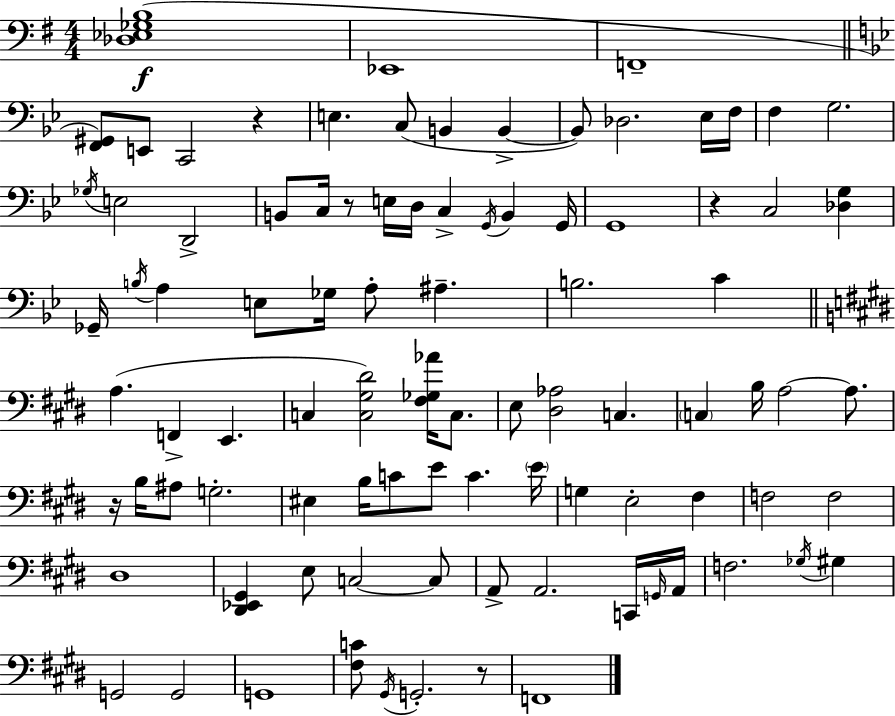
X:1
T:
M:4/4
L:1/8
K:Em clef=bass
(!f![_D,_E,_G,B,]8 | _E,,8 | !tenuto!=F,,8 ||
K:Bb clef=bass
[F,,^G,,]) =E,, C,,4 z2 | =E,3 (C, =B,,2 !accent!=B,,2- | =B,,) _D,6 E,/2 F,/2 | F,2 G,6 |
{/_G,/2} =E,4 !accent!D,,4 | =B,, C,/2 z =E,/2 D,/2 !accent!C,2 {/G,,/2} =B,,2 G,,/2 | G,,8 | z2 C,4 [_D,G,]2 |
!tenuto!_G,,/2 {/=B,/2} A,2 =E, _G,/2 .A, !tenuto!^A,3 | =B,6 C2 ||
K:E clef=bass
(A,3 !accent!=F,,2 E,,3 | =C,2 [=C,G,D]4) [F,_G,_A]/2 =C,3/2 | E, [D,_A,]4 =C,3 | =C,2 B,/2 A,4- A,3/2 |
z/2 B,/2 ^A, .=G,6 | ^E,2 B,/2 =C =E =C3 =E/2 | =G,2 .E,4 F,2 | =F,4 =F,4 |
D,8 | [D,,_E,,G,,]2 =E, =C,4- =C, | !accent!A,, A,,6 =C,,/2 {=G,,/2} A,,/2 | =F,6 {/_G,/2} ^G,2 |
=G,,4 =G,,4 | =G,,8 | [F,=C] {/G,,/2} .=G,,6 z | =F,,8 |]